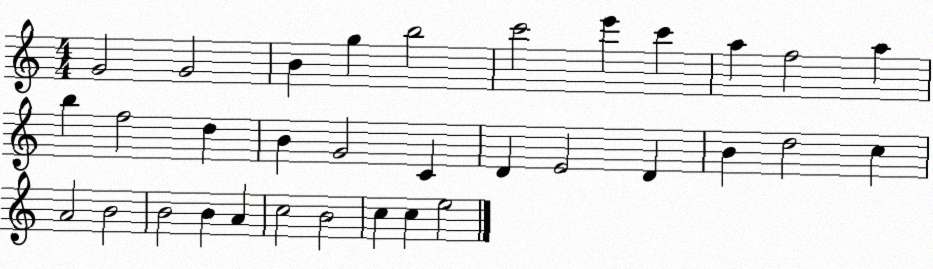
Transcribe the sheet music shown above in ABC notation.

X:1
T:
M:4/4
L:1/8
K:C
G4 G4 | B2 g2 b4 | c'4 e'2 c'2 | a2 f4 a2 |
b2 f4 d2 | B2 G4 C2 | D2 E4 D2 | B2 d4 c2 |
A4 B4 | B4 B2 A2 | c4 B4 | c2 c2 e4 |]